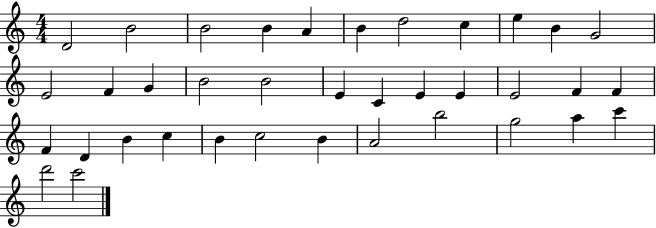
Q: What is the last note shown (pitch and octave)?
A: C6